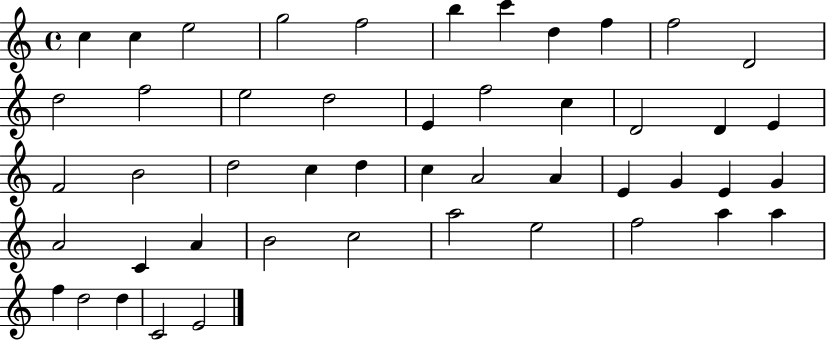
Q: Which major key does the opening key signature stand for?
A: C major